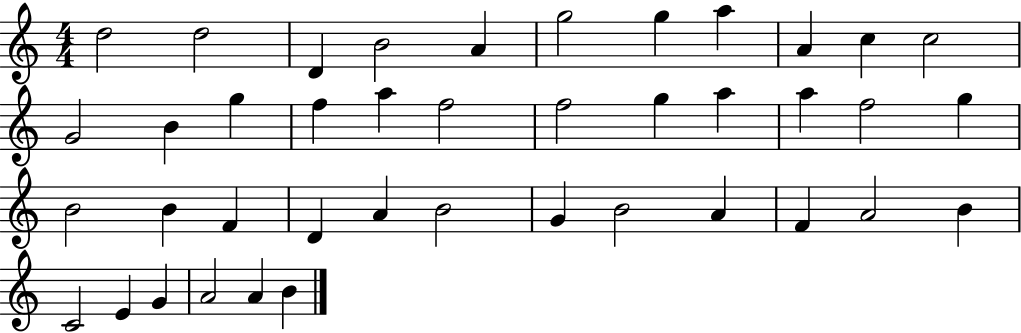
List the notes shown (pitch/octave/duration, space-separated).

D5/h D5/h D4/q B4/h A4/q G5/h G5/q A5/q A4/q C5/q C5/h G4/h B4/q G5/q F5/q A5/q F5/h F5/h G5/q A5/q A5/q F5/h G5/q B4/h B4/q F4/q D4/q A4/q B4/h G4/q B4/h A4/q F4/q A4/h B4/q C4/h E4/q G4/q A4/h A4/q B4/q